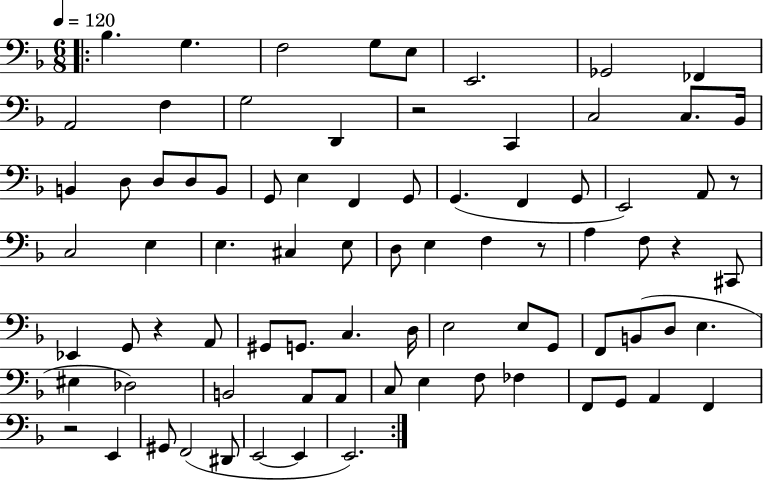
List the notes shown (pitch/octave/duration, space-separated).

Bb3/q. G3/q. F3/h G3/e E3/e E2/h. Gb2/h Fb2/q A2/h F3/q G3/h D2/q R/h C2/q C3/h C3/e. Bb2/s B2/q D3/e D3/e D3/e B2/e G2/e E3/q F2/q G2/e G2/q. F2/q G2/e E2/h A2/e R/e C3/h E3/q E3/q. C#3/q E3/e D3/e E3/q F3/q R/e A3/q F3/e R/q C#2/e Eb2/q G2/e R/q A2/e G#2/e G2/e. C3/q. D3/s E3/h E3/e G2/e F2/e B2/e D3/e E3/q. E#3/q Db3/h B2/h A2/e A2/e C3/e E3/q F3/e Fb3/q F2/e G2/e A2/q F2/q R/h E2/q G#2/e F2/h D#2/e E2/h E2/q E2/h.